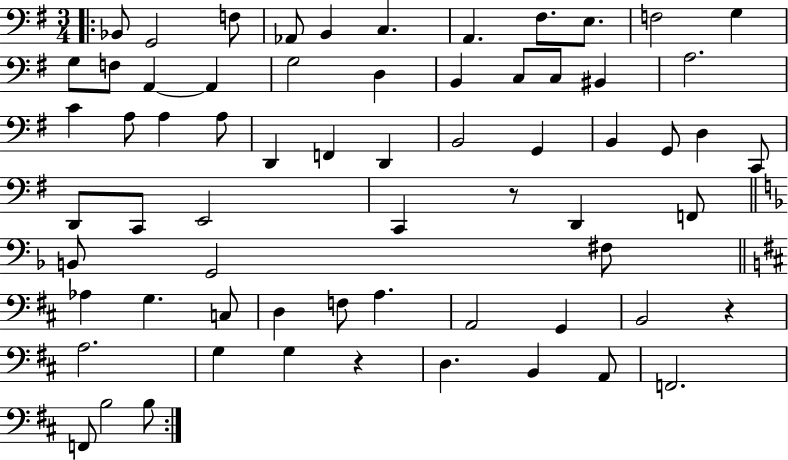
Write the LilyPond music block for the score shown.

{
  \clef bass
  \numericTimeSignature
  \time 3/4
  \key g \major
  \repeat volta 2 { \bar ".|:" bes,8 g,2 f8 | aes,8 b,4 c4. | a,4. fis8. e8. | f2 g4 | \break g8 f8 a,4~ a,4 | g2 d4 | b,4 c8 c8 bis,4 | a2. | \break c'4 a8 a4 a8 | d,4 f,4 d,4 | b,2 g,4 | b,4 g,8 d4 c,8 | \break d,8 c,8 e,2 | c,4 r8 d,4 f,8 | \bar "||" \break \key f \major b,8 g,2 fis8 | \bar "||" \break \key d \major aes4 g4. c8 | d4 f8 a4. | a,2 g,4 | b,2 r4 | \break a2. | g4 g4 r4 | d4. b,4 a,8 | f,2. | \break f,8 b2 b8 | }
}